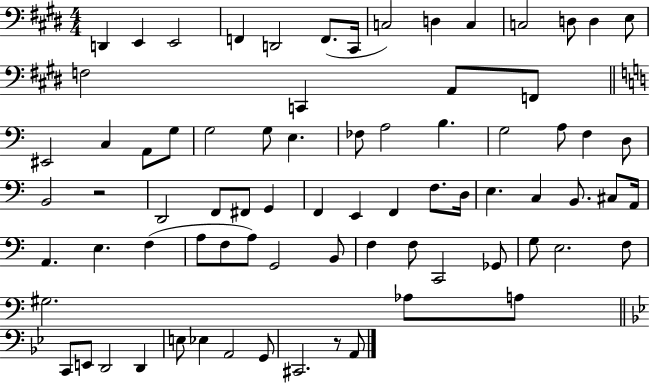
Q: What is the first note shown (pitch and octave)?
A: D2